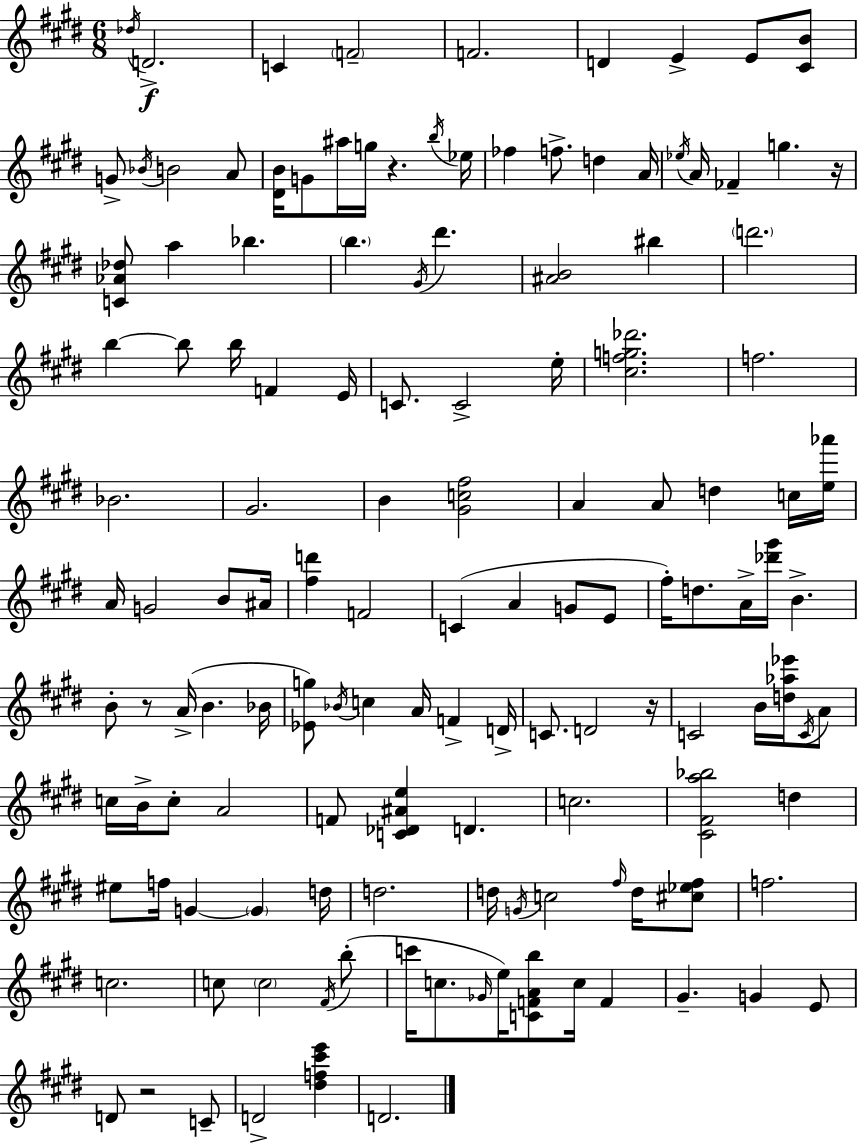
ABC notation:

X:1
T:
M:6/8
L:1/8
K:E
{/_d/2} !f!!accent!=D6 | =C2 !tenuto!=F4 | =F6 | =D2 !accent!E2 E [CB] |
!accent!=G {/_B/2} =B4 A | [DB]/2 =G ^a/2 =g/2 z3 {/b/2} _e/2 | _f2 !accent!=f3/2 =d2 A/2 | {/_e/2} A/2 !tenuto!_F2 =g3 z/2 |
[=C_A_d] =a2 _b3 | b3 {/G/2} d'3 | [^AB]4 ^b2 | =d'6 |
b2- b b/2 =F2 E/2 | =C3/2 !accent!=C4 .e/2 | [c=f=g_d']6 | =f6 |
_B6 | G6 | B2 [G=cf]4 | A2 A =d2 =c/2 [e_a']/2 |
A/2 =G4 B ^A/2 | [f=d']2 =F4 | (=C2 A2 =G E | .f/2) =d3/2 !accent!A/2 [_d'g']/2 !accent!B3 |
.B z (!accent!A/2 B3 _B/2 | [_E=g]) {/_B/2} =c2 A/2 !accent!=F2 !accent!=D/2 | =C3/2 =D4 z/2 | =C4 B/2 [=d_a_e']/2 {/=C/2} =A |
=c/2 !accent!B/2 .=c A4 | =F [=C_D^Ae]2 =D3 | =c6 | [CFa_b]4 =d2 |
^e =f/2 =G2- =G2 =d/2 | =d6 | =d/2 {/=G/2} =c4 {f/2} =d/2 [^c_ef] | =f6 |
=c6 | =c =c4 {/F/2} (.b | =c'/2 =c3/2 {_G/2} e/2) [=C=FAb] =c/2 =F2 | !tenuto!G3 =G2 E |
=D z4 !tenuto!=C | !accent!=D4 [^d=fc'e']2 | =D6 |]